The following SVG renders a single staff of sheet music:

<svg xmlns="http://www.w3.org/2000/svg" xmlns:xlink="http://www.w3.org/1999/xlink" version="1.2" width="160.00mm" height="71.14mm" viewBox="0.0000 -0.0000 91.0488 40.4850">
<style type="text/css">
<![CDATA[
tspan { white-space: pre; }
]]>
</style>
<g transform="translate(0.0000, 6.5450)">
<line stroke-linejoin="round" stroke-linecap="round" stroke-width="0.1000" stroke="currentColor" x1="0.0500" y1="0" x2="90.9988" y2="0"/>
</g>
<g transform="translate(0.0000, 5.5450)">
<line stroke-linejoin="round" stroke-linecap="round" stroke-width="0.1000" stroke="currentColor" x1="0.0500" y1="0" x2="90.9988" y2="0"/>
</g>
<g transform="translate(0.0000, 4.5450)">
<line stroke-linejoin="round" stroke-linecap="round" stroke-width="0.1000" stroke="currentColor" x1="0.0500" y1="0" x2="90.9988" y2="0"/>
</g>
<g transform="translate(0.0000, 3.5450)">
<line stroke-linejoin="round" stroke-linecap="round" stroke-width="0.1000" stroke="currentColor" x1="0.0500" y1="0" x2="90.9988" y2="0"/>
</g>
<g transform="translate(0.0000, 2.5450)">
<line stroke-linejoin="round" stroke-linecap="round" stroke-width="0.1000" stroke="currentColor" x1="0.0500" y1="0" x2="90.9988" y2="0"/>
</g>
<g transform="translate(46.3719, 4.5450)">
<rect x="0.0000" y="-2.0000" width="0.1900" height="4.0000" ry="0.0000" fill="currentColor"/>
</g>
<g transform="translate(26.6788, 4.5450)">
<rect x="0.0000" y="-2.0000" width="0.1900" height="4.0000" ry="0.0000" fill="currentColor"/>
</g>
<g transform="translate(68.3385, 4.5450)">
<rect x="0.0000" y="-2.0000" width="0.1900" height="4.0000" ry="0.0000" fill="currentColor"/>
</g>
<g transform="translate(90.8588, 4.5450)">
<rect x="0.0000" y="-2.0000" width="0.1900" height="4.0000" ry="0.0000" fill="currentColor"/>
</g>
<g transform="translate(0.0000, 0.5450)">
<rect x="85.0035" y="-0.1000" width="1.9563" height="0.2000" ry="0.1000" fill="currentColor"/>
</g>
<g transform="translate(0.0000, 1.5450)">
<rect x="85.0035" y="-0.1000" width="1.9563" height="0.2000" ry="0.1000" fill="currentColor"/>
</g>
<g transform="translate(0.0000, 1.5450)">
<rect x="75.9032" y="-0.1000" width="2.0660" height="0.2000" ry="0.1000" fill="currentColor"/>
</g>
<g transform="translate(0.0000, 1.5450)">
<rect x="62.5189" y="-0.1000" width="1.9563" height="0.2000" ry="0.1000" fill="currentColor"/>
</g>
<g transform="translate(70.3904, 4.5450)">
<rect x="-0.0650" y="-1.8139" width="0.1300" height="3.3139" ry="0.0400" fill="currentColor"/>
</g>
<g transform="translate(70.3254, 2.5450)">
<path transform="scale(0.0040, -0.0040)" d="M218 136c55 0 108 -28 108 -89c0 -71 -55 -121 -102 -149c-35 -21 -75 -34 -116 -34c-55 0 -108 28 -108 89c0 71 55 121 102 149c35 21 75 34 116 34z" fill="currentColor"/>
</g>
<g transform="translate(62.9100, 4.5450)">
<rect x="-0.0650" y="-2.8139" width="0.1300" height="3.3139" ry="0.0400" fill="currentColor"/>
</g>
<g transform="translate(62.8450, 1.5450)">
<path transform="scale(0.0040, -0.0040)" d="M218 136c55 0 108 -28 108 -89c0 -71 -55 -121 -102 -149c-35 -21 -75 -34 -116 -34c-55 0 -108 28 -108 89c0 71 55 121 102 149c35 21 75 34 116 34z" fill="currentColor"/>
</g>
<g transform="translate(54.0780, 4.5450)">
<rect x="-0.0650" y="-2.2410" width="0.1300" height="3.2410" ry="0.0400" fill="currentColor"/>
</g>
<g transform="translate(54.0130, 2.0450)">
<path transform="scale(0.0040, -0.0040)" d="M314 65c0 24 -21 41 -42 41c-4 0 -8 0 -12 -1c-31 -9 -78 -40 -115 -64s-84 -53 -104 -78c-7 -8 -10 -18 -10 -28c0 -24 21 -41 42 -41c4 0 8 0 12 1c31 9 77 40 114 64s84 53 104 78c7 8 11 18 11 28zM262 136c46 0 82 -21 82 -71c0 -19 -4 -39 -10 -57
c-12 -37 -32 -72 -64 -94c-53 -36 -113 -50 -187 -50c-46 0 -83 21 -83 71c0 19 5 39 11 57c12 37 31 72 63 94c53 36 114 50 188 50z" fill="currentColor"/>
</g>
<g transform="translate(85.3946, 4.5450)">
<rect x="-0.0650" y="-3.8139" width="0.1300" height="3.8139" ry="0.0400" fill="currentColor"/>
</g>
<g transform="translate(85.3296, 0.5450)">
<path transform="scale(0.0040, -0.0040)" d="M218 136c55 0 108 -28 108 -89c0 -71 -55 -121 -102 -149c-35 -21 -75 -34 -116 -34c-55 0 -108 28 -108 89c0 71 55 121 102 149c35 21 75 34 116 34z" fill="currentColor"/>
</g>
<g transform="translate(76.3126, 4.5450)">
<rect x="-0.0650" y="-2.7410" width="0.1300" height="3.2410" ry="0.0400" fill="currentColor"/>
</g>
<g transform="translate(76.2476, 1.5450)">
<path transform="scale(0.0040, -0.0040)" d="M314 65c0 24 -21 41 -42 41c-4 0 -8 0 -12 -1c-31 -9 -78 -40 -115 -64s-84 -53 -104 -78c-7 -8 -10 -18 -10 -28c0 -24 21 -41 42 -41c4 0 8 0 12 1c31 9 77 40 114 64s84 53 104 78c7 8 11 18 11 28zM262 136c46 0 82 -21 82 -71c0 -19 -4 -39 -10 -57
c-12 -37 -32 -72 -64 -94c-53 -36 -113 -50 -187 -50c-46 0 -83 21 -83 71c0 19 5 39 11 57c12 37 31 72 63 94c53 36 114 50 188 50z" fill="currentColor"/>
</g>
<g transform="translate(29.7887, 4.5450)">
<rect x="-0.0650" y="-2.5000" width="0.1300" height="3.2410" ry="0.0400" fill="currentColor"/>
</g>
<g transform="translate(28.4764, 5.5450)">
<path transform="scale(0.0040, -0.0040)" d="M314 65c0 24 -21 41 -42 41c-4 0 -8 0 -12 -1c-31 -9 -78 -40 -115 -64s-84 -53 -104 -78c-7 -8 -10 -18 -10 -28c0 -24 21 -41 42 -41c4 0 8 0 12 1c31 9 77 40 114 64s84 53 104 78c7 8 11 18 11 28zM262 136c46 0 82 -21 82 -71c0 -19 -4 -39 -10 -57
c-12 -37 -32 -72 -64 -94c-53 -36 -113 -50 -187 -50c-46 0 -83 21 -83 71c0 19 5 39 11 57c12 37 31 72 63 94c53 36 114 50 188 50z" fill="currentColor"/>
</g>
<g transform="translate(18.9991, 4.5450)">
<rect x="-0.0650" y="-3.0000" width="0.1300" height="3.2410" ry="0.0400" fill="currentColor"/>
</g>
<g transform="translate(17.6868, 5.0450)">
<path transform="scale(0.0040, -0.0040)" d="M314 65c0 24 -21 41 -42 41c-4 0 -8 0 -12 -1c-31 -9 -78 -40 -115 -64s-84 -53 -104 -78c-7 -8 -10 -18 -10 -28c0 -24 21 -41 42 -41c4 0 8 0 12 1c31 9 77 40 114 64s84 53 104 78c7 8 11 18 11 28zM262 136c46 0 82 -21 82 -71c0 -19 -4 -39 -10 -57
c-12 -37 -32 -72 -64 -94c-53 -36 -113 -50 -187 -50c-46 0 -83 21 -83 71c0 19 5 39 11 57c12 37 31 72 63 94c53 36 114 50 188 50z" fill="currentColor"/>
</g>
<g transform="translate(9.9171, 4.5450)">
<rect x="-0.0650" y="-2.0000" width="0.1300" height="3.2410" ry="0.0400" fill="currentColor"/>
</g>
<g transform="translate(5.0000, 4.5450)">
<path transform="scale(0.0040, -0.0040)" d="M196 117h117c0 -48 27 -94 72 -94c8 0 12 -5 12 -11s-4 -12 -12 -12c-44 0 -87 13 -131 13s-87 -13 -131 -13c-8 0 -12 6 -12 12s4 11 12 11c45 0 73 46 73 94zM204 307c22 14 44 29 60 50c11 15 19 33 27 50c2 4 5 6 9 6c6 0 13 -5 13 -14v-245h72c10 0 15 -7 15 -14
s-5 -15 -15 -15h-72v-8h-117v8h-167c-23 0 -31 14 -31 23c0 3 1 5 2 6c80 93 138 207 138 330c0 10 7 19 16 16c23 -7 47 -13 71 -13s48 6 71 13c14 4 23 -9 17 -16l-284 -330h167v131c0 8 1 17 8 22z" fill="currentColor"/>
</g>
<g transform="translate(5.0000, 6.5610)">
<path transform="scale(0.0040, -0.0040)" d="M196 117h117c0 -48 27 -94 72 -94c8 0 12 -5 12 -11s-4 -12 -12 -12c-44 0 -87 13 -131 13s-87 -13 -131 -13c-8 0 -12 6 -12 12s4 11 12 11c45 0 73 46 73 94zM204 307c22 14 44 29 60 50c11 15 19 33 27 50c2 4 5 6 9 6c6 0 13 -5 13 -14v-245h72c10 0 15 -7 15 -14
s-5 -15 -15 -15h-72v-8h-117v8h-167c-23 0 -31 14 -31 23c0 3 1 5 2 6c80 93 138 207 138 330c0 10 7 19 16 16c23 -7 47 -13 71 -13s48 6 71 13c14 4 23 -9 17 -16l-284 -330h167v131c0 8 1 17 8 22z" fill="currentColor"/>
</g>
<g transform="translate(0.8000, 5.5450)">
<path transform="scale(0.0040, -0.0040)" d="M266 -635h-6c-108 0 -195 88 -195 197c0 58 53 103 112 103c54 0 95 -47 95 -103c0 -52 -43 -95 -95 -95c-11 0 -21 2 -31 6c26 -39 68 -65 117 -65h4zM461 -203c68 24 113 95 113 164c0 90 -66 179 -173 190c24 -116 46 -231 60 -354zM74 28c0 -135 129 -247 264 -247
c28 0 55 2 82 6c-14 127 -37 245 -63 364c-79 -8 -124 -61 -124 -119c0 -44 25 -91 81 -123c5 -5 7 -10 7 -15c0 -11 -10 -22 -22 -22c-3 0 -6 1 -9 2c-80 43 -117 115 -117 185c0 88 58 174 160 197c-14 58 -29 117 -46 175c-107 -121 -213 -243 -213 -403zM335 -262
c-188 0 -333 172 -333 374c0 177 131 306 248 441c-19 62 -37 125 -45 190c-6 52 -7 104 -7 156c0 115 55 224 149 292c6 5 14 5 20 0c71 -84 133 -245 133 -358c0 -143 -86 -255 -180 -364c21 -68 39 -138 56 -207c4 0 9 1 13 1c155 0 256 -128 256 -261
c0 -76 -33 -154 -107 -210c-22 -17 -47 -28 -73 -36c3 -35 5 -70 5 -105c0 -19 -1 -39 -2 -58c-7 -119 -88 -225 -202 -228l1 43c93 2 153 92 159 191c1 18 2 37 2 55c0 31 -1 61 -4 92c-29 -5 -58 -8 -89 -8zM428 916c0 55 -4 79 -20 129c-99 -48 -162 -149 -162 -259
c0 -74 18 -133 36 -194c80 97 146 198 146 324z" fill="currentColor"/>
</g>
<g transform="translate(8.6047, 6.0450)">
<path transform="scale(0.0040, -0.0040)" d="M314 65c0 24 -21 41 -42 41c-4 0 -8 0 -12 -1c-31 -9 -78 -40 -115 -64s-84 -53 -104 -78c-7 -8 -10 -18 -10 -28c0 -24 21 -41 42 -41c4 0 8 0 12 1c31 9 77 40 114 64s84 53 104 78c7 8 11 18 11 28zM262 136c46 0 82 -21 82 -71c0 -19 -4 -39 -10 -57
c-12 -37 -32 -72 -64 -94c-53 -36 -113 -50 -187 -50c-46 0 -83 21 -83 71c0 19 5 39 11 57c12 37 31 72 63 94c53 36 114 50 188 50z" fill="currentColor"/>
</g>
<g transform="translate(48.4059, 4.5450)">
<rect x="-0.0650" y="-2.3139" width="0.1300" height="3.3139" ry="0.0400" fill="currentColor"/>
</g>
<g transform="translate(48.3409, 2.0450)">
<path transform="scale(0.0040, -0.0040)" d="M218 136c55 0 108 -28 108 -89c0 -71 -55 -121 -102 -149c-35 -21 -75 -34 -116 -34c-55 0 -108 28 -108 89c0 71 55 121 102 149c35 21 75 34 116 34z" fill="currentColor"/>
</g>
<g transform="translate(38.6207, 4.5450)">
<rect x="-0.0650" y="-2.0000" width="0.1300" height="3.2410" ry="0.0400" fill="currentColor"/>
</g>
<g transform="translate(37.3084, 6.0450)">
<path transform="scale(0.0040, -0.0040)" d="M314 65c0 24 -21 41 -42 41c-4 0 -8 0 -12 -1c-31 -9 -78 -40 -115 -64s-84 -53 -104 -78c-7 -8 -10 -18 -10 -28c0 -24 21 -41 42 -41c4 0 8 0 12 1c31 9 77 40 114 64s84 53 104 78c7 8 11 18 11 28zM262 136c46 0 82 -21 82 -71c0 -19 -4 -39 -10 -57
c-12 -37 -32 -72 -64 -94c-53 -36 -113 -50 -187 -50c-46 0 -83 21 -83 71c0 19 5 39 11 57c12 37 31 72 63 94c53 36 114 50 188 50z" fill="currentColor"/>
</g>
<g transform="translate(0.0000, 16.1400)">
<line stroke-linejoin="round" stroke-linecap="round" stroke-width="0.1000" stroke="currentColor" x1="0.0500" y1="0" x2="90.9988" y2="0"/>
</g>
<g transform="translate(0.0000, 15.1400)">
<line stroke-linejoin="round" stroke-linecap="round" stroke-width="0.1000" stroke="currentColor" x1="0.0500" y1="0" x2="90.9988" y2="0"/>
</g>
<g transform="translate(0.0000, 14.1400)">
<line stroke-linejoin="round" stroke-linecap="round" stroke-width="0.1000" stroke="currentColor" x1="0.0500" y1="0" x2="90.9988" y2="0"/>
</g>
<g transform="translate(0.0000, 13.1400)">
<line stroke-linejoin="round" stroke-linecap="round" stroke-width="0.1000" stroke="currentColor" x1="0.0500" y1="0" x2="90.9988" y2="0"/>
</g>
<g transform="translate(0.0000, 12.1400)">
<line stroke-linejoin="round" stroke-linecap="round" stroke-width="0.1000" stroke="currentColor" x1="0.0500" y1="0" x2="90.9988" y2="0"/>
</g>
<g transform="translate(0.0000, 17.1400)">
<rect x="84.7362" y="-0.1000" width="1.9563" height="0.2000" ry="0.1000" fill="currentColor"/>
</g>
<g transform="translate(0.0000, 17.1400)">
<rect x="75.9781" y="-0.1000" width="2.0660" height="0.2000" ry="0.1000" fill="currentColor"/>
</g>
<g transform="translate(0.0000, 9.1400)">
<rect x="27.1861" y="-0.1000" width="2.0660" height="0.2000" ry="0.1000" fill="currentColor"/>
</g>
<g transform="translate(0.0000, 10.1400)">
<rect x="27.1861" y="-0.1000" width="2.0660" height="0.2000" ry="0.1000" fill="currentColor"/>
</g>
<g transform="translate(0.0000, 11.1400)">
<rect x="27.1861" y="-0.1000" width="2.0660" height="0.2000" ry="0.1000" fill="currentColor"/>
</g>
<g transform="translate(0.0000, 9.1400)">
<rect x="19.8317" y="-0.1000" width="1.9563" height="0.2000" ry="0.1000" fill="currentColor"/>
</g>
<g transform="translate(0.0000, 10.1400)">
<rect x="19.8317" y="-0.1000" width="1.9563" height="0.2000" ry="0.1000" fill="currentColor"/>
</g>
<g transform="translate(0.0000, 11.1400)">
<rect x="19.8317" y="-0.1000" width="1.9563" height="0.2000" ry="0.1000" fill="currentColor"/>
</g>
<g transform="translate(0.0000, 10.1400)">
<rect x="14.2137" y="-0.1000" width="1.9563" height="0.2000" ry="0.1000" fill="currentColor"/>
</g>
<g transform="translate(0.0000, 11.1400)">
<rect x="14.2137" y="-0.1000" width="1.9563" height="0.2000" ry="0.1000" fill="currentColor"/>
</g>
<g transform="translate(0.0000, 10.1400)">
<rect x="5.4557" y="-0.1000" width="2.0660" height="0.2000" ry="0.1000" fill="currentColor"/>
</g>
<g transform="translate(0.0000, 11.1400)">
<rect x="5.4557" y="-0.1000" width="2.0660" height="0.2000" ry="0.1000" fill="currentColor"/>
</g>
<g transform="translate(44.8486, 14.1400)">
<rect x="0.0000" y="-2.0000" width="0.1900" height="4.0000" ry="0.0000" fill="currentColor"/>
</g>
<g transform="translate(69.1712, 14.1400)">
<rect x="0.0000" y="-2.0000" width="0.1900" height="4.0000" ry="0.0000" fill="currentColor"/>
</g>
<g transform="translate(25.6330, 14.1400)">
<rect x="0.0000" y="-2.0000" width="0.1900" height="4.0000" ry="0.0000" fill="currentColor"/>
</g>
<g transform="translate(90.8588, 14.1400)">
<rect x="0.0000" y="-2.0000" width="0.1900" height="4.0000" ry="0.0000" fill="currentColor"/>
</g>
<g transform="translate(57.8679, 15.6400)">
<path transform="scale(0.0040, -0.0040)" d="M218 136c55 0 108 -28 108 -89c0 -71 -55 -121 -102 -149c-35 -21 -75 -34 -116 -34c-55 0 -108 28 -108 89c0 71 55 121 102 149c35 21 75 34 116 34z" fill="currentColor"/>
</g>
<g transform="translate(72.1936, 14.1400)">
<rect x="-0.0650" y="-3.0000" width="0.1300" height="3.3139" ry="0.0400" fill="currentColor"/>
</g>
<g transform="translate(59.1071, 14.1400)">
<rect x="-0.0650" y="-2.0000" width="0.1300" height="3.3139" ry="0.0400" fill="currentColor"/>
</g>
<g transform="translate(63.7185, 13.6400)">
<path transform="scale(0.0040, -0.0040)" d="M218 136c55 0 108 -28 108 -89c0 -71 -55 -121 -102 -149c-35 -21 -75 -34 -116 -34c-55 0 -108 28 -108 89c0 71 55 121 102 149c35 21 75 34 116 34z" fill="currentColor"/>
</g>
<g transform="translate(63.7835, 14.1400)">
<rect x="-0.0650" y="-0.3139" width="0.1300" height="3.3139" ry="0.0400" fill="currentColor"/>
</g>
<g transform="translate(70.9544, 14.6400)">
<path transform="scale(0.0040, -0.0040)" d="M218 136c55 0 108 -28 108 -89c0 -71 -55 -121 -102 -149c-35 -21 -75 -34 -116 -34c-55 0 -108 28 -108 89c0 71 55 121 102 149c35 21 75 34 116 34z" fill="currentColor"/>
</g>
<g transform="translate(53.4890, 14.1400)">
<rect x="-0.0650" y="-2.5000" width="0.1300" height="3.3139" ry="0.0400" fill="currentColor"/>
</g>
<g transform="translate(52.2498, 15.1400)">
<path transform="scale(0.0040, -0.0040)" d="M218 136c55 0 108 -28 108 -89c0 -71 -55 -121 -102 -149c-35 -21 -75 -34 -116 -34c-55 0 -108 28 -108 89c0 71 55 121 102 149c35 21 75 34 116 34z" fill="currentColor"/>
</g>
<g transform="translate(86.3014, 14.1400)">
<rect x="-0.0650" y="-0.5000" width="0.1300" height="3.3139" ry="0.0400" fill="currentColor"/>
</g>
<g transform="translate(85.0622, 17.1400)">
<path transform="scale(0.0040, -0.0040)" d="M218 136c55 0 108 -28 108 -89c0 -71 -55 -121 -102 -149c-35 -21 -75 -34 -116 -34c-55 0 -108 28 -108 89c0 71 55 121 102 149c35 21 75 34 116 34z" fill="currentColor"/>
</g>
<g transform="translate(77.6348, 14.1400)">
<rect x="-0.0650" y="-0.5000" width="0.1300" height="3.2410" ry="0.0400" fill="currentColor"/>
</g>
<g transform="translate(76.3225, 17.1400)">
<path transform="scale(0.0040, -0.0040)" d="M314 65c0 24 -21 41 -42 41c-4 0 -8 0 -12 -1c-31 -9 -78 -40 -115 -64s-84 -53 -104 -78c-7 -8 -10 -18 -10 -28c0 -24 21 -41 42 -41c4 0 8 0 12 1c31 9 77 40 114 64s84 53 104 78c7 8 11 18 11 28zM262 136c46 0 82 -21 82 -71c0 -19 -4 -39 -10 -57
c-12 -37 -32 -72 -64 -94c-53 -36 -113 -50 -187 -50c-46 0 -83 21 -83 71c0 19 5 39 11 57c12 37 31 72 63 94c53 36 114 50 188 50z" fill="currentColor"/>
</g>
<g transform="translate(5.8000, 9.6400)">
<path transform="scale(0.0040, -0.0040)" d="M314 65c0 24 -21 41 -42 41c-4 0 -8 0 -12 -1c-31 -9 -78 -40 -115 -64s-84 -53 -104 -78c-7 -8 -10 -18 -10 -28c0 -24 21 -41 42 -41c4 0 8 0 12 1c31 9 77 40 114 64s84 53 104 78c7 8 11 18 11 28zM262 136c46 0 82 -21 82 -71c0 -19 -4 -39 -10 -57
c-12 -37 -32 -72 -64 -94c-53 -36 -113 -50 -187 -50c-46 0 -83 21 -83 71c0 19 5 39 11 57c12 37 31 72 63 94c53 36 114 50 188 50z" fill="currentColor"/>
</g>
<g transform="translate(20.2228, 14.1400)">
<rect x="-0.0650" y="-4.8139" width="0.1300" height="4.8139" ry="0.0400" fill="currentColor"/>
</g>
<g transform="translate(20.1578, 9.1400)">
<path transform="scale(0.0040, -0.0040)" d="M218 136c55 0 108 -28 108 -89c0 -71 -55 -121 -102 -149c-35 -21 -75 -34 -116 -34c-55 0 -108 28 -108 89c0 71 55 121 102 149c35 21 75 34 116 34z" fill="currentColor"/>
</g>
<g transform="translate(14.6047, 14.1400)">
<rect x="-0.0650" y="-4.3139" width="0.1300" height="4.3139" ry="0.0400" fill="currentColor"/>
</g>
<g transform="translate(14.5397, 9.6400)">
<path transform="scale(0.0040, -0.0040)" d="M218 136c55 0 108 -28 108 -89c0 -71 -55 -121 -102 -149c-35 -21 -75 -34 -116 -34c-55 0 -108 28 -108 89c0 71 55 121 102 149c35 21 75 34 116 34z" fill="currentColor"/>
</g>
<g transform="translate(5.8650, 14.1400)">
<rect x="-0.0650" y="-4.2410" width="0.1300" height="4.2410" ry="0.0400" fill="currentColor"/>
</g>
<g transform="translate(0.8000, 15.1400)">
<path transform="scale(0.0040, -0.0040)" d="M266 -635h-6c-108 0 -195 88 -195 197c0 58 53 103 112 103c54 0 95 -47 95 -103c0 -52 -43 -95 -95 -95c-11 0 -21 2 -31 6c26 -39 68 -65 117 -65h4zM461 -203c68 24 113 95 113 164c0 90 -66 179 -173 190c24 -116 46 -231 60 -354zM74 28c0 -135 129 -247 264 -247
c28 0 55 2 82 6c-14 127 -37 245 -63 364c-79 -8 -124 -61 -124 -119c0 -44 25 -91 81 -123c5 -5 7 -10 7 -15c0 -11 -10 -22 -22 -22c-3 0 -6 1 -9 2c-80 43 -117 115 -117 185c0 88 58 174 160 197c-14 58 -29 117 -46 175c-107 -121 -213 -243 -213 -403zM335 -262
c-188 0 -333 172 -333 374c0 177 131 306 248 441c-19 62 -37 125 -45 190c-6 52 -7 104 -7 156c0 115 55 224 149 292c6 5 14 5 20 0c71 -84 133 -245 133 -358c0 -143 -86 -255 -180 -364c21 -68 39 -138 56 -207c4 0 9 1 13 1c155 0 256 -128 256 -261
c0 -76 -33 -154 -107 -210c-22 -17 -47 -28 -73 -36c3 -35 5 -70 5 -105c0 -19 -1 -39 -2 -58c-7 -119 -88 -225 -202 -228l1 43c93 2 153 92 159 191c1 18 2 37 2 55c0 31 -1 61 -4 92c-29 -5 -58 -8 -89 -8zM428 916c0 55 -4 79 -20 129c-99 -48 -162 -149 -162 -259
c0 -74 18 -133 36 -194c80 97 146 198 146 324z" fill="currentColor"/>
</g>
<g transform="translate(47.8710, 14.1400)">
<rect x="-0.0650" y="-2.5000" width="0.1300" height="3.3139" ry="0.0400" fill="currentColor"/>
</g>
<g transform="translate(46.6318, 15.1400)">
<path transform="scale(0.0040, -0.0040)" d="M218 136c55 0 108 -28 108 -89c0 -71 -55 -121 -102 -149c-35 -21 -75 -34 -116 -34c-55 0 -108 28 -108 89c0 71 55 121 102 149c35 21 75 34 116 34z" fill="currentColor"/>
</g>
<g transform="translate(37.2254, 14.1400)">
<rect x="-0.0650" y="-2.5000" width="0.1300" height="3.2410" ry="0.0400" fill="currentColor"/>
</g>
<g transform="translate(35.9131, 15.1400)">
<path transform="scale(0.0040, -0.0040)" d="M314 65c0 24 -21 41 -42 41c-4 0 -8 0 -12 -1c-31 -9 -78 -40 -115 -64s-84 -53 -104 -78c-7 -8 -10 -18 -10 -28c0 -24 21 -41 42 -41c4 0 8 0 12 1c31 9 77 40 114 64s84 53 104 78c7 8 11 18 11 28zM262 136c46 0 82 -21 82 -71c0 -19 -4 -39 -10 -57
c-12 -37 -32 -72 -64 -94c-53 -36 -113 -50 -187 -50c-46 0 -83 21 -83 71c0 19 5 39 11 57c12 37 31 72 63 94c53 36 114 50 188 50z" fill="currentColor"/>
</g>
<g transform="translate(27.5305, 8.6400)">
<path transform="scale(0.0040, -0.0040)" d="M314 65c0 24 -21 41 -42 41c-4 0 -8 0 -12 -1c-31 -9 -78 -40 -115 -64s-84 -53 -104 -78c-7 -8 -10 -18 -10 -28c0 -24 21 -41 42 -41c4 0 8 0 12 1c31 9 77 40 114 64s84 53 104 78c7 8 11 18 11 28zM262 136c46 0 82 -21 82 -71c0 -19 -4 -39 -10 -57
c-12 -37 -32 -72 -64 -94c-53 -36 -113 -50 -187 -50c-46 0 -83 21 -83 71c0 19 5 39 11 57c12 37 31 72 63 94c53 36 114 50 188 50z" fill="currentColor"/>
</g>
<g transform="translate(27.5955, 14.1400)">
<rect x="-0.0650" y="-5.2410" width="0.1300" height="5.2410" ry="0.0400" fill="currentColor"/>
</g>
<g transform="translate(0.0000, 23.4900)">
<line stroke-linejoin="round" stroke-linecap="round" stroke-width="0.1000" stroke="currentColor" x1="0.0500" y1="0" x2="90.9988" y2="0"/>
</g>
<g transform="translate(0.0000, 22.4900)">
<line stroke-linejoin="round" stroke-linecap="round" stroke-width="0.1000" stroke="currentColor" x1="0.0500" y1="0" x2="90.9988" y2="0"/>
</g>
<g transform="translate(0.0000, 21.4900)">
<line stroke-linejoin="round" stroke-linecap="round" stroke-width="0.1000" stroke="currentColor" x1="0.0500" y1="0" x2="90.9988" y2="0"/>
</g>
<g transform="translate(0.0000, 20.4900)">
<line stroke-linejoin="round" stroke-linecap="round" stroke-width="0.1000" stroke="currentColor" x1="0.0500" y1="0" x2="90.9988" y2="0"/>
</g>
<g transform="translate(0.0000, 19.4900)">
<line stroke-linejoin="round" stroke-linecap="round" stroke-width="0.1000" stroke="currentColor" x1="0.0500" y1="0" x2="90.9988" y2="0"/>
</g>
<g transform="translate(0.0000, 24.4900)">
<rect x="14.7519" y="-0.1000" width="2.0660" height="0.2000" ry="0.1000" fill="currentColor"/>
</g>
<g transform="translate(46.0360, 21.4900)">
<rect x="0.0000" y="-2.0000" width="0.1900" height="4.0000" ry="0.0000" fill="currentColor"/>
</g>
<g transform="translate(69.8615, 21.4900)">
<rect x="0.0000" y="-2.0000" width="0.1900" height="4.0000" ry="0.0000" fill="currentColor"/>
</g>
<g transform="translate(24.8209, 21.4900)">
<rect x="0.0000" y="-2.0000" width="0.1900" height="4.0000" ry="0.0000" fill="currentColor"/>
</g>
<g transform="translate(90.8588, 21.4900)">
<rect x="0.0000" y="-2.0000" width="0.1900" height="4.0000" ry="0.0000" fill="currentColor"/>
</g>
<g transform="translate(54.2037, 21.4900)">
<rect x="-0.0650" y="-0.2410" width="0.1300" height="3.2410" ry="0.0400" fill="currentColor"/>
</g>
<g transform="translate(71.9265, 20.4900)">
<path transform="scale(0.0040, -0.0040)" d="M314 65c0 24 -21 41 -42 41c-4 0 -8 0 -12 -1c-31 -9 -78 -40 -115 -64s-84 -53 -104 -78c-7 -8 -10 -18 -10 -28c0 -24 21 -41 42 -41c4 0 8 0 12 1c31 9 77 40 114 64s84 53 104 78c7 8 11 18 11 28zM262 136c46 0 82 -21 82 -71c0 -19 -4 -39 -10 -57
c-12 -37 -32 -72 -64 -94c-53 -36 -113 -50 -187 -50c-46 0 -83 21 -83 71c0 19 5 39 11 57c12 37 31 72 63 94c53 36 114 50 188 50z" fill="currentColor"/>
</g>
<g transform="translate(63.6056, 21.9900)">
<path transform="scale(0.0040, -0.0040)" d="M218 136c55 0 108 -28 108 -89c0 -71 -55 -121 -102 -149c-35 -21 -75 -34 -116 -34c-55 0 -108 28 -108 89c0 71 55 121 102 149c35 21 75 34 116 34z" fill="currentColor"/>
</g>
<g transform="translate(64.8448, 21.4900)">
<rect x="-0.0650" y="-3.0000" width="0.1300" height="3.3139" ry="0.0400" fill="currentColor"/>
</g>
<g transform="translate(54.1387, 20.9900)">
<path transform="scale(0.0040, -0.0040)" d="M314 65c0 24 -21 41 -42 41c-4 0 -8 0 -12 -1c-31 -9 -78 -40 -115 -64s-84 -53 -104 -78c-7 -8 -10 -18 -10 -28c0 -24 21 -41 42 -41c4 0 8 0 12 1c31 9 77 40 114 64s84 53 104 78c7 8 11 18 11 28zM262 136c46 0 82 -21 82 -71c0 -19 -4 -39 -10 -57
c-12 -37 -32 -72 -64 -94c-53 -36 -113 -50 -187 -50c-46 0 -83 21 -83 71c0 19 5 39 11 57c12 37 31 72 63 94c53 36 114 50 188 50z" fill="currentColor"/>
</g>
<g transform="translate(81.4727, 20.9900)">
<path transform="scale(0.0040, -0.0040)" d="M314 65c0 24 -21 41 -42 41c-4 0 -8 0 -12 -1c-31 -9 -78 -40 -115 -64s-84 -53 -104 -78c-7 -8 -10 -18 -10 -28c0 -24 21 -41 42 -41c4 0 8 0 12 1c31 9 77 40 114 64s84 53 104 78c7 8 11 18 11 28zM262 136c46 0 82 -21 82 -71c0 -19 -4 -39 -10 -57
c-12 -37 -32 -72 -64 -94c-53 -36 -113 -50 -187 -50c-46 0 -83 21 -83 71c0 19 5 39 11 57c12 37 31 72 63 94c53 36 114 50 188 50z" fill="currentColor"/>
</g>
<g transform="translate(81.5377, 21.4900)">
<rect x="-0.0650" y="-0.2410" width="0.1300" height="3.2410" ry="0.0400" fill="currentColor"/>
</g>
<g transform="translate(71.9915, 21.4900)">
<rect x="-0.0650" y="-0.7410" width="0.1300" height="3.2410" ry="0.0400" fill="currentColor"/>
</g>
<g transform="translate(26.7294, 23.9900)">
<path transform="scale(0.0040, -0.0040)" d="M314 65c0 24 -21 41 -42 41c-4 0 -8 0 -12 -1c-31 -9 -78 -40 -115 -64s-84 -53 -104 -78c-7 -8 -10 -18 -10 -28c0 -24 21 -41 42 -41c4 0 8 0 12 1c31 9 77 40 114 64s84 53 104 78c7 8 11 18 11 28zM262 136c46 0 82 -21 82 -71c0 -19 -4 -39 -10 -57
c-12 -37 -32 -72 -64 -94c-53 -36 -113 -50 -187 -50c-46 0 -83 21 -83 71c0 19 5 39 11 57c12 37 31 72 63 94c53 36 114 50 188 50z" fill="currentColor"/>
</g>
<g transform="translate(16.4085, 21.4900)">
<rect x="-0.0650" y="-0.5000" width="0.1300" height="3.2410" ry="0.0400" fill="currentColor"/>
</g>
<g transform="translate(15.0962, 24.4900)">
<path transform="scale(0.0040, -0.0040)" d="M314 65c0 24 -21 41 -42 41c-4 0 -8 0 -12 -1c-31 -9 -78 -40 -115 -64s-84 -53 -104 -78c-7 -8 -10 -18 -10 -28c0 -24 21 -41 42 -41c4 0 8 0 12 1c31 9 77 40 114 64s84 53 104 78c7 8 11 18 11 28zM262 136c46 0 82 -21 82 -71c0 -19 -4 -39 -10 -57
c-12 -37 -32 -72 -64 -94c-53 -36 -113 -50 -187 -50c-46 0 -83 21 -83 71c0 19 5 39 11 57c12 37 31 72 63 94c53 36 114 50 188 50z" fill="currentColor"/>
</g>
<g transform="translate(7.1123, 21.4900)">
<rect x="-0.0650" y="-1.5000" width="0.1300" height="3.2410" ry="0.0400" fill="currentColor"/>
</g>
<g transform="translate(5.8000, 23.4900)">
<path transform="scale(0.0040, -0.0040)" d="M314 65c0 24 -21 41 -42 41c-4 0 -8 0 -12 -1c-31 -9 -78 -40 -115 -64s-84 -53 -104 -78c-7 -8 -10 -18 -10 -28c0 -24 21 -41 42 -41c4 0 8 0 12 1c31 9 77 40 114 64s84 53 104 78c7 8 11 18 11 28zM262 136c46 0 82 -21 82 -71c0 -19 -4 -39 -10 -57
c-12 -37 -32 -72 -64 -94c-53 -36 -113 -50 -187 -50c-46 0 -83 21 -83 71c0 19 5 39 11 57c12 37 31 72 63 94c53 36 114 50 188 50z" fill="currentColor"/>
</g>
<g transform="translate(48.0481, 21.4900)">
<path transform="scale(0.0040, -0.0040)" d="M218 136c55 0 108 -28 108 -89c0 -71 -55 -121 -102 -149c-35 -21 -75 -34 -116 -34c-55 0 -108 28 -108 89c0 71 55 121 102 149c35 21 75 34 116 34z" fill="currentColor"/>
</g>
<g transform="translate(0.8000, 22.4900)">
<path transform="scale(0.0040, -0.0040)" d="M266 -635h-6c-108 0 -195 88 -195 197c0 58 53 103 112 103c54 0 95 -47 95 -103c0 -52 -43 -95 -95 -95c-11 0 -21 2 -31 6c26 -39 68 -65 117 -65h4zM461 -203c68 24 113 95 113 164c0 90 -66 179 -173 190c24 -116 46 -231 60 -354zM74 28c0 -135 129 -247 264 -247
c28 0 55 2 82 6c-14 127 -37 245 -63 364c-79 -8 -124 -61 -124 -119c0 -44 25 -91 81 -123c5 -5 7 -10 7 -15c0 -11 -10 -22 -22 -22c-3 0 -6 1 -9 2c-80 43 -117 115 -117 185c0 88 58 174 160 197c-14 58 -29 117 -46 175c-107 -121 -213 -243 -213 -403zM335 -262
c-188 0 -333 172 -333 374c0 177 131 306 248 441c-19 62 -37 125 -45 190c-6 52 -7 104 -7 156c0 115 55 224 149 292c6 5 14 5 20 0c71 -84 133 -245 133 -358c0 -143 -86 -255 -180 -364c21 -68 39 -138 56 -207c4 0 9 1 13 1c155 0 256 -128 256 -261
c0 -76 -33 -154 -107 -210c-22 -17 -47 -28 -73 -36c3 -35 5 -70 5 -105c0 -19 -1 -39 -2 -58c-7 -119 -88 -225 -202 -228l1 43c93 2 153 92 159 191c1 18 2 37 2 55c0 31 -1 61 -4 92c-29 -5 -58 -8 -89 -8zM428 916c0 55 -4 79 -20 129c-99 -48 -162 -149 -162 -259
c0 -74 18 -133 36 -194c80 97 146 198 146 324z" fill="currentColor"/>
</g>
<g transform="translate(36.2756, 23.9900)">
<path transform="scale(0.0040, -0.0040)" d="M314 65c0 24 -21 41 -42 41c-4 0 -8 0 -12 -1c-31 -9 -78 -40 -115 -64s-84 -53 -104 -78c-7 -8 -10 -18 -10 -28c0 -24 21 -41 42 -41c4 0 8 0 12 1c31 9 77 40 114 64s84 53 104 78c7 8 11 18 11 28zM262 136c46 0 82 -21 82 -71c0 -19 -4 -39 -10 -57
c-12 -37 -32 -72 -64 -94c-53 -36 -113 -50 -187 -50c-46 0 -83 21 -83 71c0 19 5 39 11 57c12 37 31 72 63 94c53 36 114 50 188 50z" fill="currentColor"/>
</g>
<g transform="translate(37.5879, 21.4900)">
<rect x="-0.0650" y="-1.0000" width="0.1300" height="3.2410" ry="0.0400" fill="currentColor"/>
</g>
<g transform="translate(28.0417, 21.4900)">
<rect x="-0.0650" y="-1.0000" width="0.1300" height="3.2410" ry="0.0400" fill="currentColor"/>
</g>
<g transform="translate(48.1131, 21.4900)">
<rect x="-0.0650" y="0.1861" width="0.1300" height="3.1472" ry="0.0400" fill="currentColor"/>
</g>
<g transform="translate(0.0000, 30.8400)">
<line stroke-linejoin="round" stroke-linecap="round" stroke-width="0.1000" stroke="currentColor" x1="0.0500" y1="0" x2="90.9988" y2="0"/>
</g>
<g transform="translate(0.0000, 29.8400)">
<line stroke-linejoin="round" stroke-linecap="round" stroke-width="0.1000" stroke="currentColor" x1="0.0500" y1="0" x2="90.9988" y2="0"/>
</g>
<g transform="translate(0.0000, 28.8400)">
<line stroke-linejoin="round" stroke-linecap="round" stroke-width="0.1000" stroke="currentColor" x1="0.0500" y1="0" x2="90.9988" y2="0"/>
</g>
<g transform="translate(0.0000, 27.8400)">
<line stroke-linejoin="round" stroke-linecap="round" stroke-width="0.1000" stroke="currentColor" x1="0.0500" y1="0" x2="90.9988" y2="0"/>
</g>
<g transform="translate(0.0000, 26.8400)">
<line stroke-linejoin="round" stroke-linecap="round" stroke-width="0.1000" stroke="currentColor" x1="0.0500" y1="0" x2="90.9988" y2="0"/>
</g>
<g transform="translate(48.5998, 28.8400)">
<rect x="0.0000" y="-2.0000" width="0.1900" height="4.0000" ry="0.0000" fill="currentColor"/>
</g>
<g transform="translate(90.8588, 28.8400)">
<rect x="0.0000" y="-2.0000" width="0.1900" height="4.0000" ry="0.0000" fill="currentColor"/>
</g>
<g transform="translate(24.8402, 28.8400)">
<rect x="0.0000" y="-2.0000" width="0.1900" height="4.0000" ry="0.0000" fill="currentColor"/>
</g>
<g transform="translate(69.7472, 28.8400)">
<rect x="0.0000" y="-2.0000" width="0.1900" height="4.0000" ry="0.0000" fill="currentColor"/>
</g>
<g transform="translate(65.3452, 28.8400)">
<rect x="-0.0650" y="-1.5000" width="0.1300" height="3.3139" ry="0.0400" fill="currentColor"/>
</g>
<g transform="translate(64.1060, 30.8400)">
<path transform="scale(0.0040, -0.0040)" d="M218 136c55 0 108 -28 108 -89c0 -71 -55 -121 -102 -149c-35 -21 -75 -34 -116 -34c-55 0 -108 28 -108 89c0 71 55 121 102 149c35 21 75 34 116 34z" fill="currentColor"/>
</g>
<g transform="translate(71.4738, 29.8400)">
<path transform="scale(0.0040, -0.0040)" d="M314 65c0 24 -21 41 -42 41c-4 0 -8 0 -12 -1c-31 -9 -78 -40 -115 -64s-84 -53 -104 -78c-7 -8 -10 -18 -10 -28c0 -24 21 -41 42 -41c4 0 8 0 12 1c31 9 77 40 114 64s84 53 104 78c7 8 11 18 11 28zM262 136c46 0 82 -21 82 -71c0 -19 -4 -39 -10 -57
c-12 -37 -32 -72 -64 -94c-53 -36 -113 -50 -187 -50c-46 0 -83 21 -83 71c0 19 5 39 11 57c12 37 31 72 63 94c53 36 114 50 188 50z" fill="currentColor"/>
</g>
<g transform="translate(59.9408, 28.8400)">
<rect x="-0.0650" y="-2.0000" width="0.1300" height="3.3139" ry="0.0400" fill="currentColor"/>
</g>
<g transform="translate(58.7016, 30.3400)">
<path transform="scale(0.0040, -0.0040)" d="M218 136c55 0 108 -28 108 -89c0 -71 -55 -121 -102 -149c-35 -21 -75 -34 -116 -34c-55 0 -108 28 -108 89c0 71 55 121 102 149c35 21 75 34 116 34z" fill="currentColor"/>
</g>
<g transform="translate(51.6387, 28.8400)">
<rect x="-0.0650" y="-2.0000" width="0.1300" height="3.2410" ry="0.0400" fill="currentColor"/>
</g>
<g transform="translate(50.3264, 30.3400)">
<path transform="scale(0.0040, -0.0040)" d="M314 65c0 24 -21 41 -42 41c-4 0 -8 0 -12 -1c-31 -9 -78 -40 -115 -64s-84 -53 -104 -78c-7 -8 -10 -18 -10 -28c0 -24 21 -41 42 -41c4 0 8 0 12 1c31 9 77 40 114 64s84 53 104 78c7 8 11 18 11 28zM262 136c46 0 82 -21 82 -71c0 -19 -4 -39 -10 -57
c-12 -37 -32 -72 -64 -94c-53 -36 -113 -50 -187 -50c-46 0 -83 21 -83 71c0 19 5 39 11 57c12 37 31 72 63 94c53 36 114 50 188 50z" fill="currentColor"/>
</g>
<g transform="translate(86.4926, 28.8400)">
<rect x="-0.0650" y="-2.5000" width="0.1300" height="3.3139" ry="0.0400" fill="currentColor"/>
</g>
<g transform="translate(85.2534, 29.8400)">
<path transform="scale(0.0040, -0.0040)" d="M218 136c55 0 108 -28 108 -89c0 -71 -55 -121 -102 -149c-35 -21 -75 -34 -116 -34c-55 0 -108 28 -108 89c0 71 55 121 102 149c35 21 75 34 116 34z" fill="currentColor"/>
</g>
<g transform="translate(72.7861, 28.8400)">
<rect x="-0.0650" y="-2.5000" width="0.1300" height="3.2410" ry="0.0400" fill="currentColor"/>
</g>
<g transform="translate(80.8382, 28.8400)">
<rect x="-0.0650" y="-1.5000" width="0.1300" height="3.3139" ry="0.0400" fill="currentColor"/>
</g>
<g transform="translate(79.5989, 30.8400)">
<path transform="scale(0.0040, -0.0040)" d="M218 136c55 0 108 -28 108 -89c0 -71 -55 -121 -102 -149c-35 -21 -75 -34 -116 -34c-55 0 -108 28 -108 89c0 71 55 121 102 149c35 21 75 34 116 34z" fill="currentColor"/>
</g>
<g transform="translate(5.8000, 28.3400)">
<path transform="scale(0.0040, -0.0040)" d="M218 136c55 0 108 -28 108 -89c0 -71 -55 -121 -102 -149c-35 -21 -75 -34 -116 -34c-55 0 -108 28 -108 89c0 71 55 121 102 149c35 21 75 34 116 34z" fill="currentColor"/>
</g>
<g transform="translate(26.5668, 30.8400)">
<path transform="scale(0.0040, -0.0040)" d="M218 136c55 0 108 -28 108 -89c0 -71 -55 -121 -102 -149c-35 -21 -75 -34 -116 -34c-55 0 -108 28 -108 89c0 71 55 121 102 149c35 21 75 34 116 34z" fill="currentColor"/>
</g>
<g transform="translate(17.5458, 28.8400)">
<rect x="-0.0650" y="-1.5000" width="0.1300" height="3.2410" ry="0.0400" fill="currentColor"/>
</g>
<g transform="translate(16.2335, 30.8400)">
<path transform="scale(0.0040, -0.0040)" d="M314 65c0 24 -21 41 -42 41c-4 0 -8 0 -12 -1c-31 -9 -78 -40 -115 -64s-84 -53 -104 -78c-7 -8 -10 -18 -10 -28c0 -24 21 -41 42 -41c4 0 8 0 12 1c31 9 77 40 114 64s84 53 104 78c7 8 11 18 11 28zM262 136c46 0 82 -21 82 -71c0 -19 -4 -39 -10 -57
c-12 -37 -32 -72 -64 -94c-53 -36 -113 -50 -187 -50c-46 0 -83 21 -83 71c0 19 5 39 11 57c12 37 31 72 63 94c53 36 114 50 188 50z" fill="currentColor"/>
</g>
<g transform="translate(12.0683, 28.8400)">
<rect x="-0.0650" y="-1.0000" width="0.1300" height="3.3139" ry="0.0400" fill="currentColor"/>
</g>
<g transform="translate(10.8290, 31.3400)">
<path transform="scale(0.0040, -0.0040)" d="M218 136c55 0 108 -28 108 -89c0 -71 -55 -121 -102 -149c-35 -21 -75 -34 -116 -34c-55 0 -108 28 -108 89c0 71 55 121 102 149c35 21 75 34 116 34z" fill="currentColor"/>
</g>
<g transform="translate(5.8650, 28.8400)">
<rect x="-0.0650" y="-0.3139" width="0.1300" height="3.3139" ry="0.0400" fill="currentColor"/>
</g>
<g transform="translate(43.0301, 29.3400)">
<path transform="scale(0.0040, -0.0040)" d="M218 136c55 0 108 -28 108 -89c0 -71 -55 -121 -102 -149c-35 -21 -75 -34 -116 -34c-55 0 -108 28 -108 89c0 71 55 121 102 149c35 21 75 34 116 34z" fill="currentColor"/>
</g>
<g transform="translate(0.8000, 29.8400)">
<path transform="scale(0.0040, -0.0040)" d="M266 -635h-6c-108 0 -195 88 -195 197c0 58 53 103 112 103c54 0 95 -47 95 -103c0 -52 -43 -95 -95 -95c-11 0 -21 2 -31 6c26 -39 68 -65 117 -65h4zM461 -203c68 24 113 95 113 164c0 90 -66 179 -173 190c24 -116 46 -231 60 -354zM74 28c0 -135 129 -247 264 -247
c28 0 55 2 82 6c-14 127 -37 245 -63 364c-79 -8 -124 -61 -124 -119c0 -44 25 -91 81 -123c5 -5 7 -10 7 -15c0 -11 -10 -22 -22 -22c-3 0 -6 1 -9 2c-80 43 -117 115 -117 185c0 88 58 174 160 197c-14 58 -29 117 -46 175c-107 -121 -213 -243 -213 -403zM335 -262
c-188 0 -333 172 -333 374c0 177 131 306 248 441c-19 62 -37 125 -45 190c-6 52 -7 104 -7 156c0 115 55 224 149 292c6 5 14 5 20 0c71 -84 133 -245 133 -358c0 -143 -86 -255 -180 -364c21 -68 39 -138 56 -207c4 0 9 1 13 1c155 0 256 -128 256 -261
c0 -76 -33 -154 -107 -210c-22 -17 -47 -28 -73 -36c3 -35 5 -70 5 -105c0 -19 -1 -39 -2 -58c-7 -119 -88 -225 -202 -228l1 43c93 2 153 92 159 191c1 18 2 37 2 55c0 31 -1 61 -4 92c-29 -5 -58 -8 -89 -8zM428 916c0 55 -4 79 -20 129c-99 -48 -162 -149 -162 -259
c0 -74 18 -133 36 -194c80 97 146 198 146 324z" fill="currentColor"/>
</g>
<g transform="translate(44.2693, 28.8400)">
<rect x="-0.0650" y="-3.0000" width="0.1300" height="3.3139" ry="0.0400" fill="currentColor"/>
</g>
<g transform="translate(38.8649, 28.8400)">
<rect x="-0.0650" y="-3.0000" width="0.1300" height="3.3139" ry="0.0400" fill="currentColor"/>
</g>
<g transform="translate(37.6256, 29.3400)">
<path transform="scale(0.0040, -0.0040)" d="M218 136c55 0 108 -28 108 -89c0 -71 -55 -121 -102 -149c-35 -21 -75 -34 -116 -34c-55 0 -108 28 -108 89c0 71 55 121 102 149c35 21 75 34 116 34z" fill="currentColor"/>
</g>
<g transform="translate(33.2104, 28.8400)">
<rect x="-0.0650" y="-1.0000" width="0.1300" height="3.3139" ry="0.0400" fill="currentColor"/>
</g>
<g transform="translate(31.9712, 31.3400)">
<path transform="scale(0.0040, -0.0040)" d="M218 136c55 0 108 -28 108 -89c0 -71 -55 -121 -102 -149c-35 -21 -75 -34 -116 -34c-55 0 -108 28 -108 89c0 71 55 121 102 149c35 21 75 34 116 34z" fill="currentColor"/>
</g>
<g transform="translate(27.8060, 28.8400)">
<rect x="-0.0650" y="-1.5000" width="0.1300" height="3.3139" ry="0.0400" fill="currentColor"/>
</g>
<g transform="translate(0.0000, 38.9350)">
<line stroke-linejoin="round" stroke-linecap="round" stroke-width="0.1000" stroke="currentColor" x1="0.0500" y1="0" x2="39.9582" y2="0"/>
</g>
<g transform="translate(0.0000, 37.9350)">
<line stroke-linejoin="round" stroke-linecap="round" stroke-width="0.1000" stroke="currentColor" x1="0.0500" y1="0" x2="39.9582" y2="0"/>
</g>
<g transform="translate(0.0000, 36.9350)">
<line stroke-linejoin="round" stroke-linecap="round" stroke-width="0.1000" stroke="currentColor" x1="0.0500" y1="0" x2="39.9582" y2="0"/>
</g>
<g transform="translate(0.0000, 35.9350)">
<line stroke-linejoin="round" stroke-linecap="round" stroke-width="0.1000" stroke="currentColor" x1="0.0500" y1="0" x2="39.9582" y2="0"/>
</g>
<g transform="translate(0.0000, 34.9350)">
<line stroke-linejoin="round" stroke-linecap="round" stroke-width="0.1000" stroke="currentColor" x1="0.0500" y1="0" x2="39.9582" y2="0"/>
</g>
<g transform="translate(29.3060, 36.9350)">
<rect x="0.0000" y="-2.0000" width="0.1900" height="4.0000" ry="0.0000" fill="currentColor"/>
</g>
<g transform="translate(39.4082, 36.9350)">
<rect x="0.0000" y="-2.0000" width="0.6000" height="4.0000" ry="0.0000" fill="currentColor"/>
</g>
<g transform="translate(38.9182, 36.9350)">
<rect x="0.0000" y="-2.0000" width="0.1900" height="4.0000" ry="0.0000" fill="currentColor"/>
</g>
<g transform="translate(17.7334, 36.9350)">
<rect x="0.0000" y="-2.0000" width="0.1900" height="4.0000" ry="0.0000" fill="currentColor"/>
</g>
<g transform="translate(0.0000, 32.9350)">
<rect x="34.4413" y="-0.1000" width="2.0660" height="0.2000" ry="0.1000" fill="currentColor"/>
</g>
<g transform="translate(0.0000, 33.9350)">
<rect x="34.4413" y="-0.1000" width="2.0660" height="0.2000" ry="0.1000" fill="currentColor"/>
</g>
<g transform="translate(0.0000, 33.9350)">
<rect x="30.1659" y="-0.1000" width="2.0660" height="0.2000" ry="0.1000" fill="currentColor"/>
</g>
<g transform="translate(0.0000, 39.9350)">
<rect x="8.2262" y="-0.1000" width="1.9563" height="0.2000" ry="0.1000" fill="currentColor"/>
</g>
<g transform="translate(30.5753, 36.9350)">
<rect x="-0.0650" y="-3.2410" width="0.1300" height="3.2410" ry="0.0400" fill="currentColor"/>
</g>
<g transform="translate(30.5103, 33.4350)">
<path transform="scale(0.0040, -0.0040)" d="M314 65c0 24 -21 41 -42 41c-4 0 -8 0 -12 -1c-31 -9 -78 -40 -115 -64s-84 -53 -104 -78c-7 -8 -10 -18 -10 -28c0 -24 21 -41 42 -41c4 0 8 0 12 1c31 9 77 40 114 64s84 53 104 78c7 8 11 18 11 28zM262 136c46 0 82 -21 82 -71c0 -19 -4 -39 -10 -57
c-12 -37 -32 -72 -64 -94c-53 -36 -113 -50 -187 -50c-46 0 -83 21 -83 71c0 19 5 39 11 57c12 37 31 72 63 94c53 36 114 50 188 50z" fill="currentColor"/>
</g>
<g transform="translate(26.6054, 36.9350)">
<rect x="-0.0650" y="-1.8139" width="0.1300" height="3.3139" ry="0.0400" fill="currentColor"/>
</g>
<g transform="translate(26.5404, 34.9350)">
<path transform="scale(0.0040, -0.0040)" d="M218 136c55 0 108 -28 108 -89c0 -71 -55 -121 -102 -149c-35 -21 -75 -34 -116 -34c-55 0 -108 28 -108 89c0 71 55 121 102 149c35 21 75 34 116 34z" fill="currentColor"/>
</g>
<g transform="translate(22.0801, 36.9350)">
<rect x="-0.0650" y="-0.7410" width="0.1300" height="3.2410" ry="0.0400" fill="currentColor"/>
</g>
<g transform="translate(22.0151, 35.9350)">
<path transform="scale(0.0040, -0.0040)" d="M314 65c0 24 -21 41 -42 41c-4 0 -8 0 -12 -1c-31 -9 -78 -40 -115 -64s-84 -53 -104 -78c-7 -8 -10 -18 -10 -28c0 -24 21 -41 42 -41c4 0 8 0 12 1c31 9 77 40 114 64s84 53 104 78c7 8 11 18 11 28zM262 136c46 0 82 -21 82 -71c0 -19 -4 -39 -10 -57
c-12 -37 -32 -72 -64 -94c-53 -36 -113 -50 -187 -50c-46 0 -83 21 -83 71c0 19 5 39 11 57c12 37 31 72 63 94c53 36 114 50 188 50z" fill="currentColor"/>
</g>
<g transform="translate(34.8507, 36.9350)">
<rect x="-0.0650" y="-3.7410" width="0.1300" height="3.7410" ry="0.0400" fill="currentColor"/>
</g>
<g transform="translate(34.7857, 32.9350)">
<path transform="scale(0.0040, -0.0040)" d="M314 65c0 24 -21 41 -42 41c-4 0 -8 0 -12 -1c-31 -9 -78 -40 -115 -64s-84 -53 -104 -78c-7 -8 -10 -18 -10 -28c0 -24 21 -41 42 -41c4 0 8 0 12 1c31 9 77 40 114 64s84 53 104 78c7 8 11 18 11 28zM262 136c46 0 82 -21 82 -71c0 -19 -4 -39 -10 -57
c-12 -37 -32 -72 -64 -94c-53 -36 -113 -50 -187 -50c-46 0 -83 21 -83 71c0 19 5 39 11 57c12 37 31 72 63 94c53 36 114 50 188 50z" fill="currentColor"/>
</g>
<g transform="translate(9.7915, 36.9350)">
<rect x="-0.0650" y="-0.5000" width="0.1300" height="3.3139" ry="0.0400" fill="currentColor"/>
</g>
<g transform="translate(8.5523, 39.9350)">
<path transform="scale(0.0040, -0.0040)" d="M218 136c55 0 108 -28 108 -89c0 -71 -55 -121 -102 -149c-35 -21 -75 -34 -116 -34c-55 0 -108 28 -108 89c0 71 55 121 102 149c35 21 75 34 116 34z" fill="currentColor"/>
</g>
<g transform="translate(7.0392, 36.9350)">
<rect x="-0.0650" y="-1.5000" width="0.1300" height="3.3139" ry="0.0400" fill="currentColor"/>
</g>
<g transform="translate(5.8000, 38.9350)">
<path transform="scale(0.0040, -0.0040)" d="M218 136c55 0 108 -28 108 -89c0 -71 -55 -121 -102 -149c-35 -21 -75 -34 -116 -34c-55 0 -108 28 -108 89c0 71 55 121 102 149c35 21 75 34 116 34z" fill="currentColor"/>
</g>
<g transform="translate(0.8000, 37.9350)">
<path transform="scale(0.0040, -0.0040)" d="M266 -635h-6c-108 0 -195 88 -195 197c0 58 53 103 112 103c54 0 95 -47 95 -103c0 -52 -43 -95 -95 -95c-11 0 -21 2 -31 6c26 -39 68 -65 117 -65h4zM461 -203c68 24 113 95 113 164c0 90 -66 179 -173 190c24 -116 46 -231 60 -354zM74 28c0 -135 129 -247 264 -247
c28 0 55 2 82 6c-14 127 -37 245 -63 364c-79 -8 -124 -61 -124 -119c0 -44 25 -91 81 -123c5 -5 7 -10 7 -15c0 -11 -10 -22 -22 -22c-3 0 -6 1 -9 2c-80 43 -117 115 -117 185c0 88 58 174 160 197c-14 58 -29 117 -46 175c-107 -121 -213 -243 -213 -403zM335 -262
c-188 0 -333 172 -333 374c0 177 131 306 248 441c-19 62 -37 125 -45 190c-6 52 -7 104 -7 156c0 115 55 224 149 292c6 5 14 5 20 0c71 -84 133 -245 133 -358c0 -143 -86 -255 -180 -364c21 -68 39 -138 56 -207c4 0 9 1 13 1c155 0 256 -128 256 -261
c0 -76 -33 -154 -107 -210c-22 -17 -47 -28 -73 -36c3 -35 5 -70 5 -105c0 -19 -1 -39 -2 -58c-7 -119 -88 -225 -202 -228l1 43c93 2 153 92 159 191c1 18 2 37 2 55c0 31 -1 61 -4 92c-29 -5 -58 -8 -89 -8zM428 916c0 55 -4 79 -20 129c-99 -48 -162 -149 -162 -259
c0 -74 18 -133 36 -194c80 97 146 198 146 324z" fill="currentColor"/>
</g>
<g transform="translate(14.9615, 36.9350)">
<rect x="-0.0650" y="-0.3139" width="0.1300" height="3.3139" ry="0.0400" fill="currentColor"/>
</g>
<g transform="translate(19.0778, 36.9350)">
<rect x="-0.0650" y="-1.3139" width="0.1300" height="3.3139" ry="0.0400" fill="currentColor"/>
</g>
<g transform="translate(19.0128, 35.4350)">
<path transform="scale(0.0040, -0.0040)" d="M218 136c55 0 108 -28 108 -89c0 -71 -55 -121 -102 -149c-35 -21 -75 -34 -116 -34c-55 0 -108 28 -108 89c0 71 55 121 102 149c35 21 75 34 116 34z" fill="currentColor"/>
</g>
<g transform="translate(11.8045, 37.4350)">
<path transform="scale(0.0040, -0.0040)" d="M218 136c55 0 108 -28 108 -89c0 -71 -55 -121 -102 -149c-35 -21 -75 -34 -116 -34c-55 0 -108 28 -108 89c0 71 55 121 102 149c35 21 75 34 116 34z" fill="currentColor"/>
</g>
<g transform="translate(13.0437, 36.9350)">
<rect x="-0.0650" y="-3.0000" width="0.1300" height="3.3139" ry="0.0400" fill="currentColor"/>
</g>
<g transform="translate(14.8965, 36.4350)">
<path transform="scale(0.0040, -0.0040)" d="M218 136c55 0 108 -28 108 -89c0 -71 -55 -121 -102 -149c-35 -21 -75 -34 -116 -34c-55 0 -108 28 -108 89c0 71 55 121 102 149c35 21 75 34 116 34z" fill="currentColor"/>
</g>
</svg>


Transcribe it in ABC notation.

X:1
T:
M:4/4
L:1/8
K:C
F4 A4 | G4 F4 | g2 g4 a2 | f2 a4 c'2 |
d'4 d'2 e'2 | f'4 G4 | G2 G2 F2 c2 | A2 C4 C2 |
E4 C4 | D4 D4 | B2 c4 A2 | d4 c4 |
c2 D2 E4 | E2 D2 A2 A2 | F4 F2 E2 | G4 E2 G2 |
E2 C2 A2 c2 | e2 d4 f2 | b4 c'4 |]